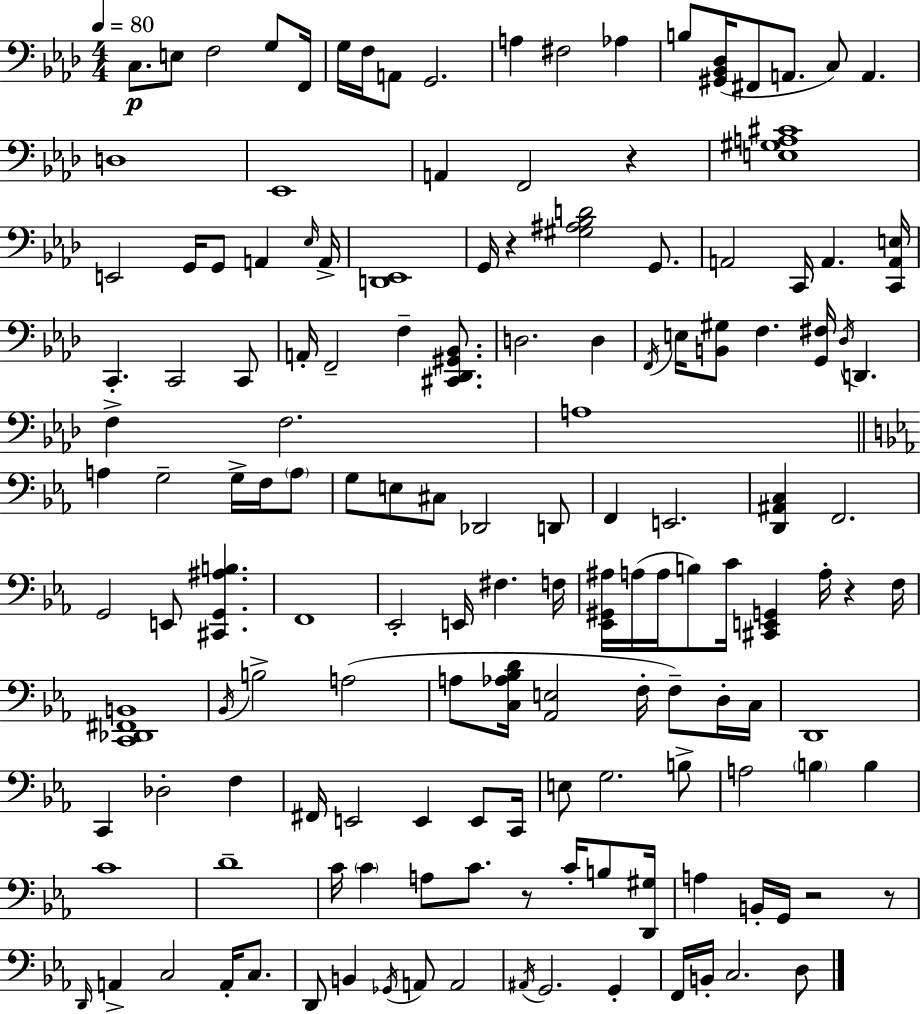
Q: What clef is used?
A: bass